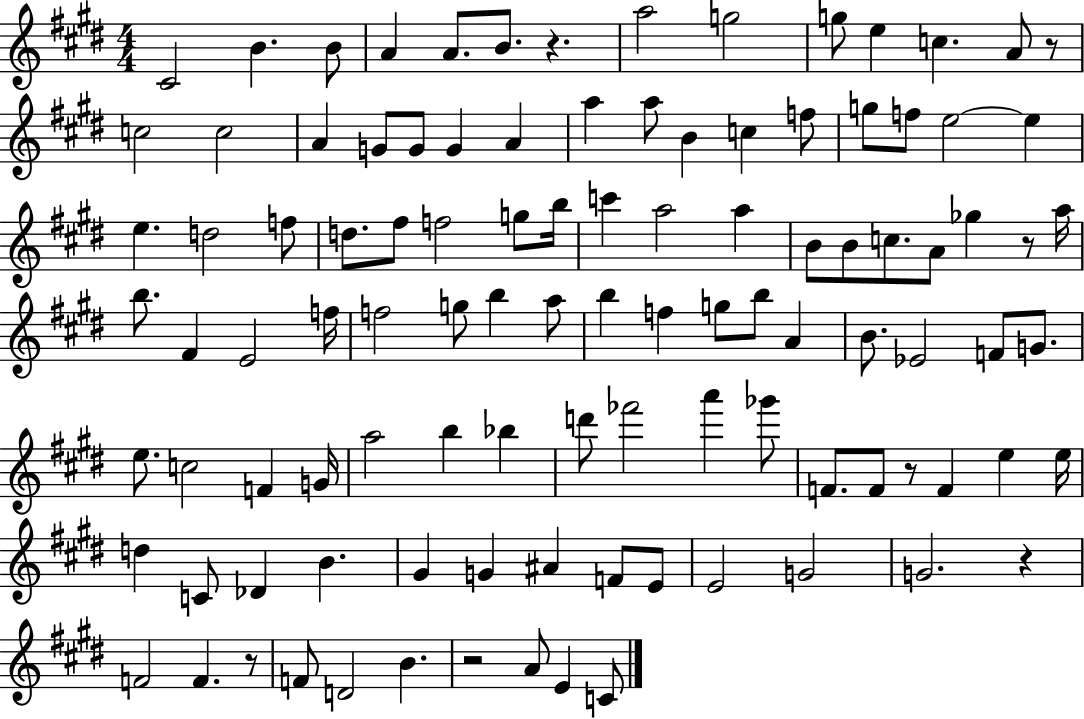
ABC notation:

X:1
T:
M:4/4
L:1/8
K:E
C4 B3 B | A2 A3/2 B3/2 z3 | a4 =g4 | =g e2 =c3 A z |
=c4 =c4 | A2 =G =G =G2 A2 | a2 a B2 =c2 =f | =g =f e4- e2 |
e3 =d4 =f | =d3/2 f =f4 =g b/2 | =c'2 a4 a2 | B B =c3/2 A _g2 z a/2 |
b3/2 F2 E4 =f/2 | =f4 =g b2 a | b2 =f2 =g b A2 | B3/2 _E4 =F =G3/2 |
e3/2 =c4 =F2 =G/2 | a4 b2 _b2 | =d' _f'4 a'2 _g' | =F3/2 =F z =F2 e2 e/2 |
=d2 =C _D2 B3 | G2 =G2 ^A2 =F E | E4 =G4 | =G6 z2 |
=F4 =F3 z | =F =D4 B3 | z4 A E2 =C |]